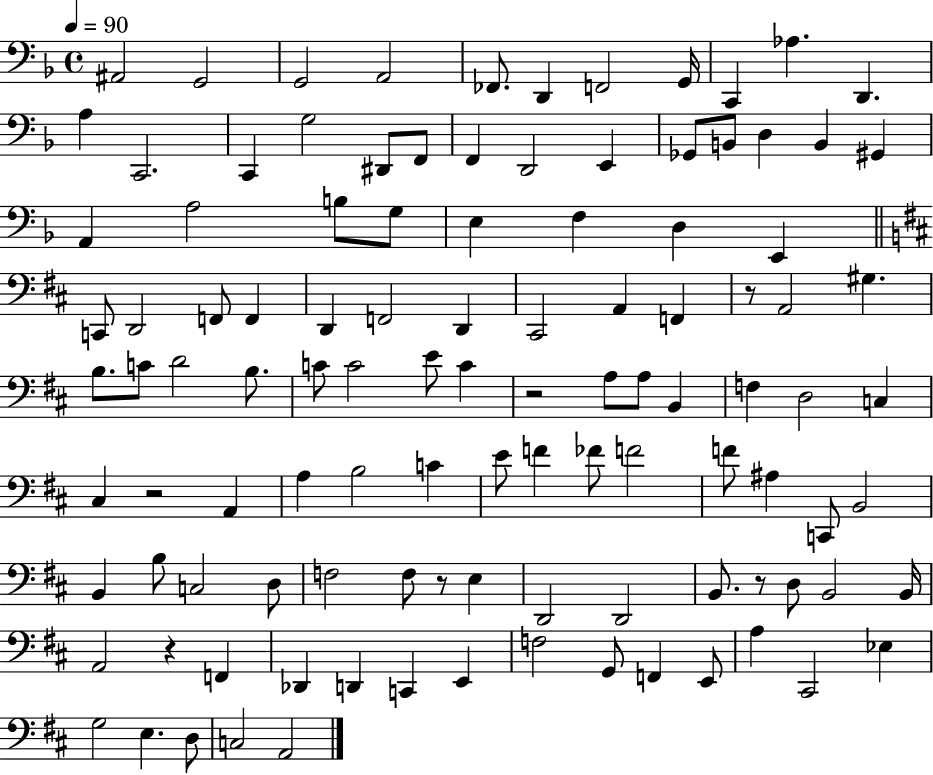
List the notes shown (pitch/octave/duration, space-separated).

A#2/h G2/h G2/h A2/h Fb2/e. D2/q F2/h G2/s C2/q Ab3/q. D2/q. A3/q C2/h. C2/q G3/h D#2/e F2/e F2/q D2/h E2/q Gb2/e B2/e D3/q B2/q G#2/q A2/q A3/h B3/e G3/e E3/q F3/q D3/q E2/q C2/e D2/h F2/e F2/q D2/q F2/h D2/q C#2/h A2/q F2/q R/e A2/h G#3/q. B3/e. C4/e D4/h B3/e. C4/e C4/h E4/e C4/q R/h A3/e A3/e B2/q F3/q D3/h C3/q C#3/q R/h A2/q A3/q B3/h C4/q E4/e F4/q Fb4/e F4/h F4/e A#3/q C2/e B2/h B2/q B3/e C3/h D3/e F3/h F3/e R/e E3/q D2/h D2/h B2/e. R/e D3/e B2/h B2/s A2/h R/q F2/q Db2/q D2/q C2/q E2/q F3/h G2/e F2/q E2/e A3/q C#2/h Eb3/q G3/h E3/q. D3/e C3/h A2/h